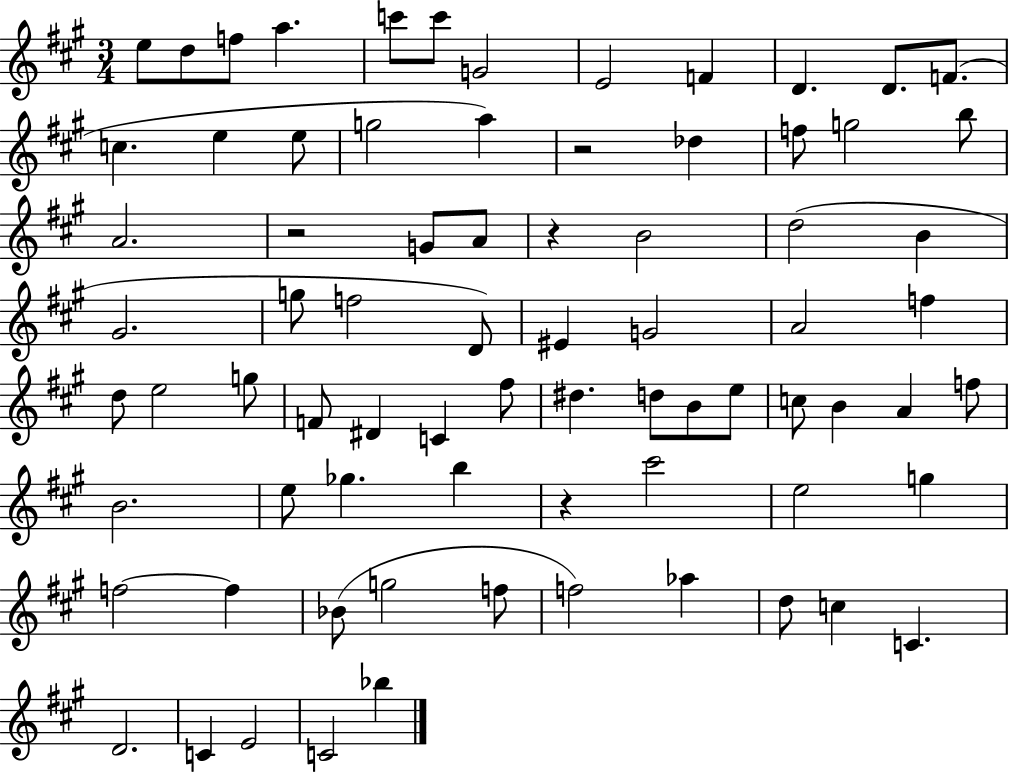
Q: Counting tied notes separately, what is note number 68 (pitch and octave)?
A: D4